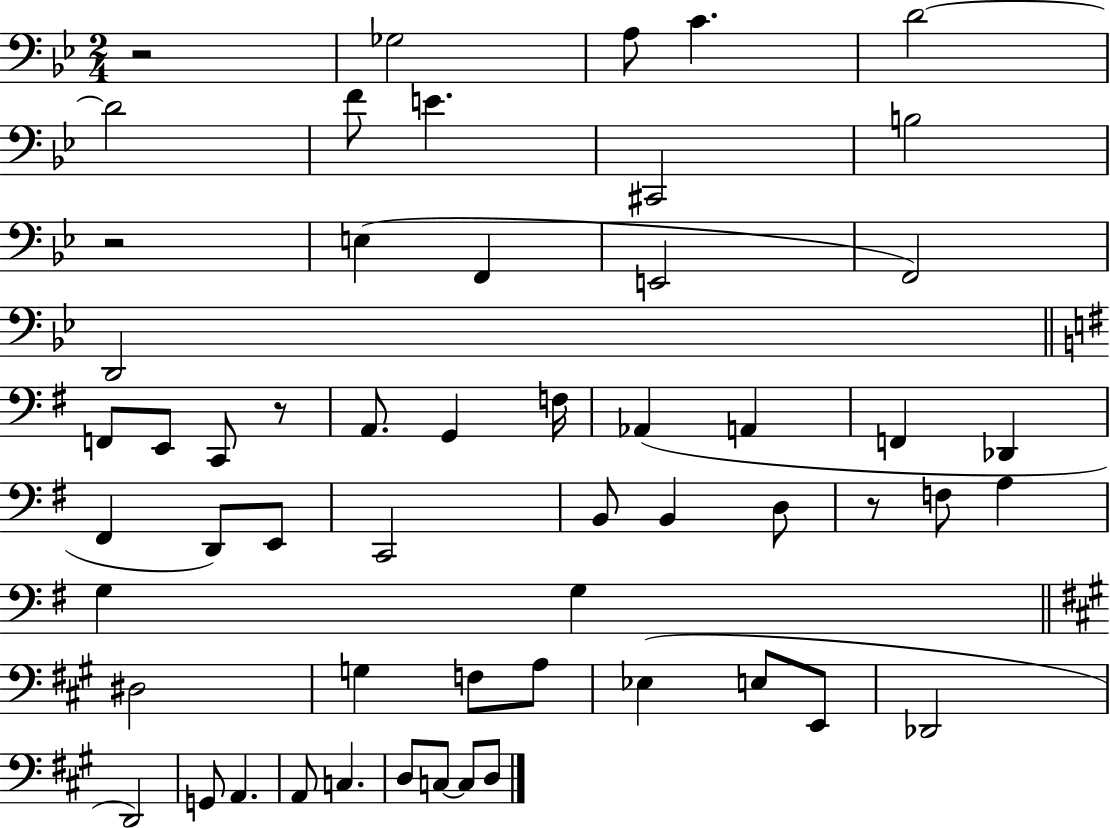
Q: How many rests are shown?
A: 4